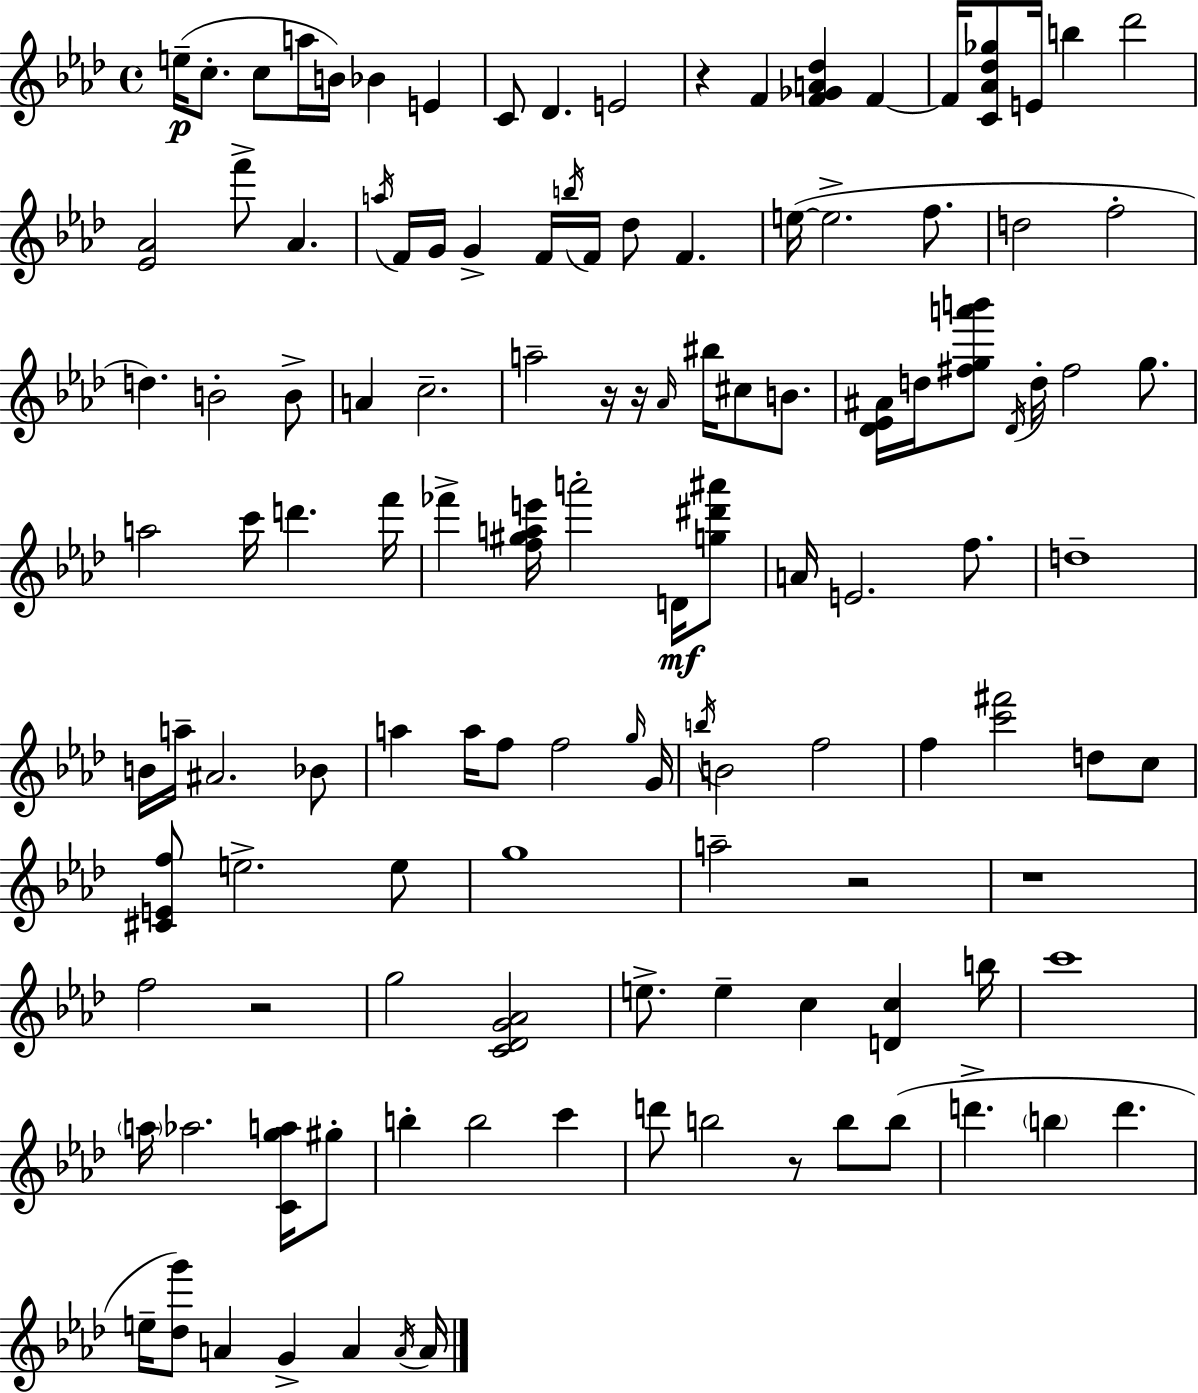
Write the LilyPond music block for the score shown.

{
  \clef treble
  \time 4/4
  \defaultTimeSignature
  \key aes \major
  e''16--(\p c''8.-. c''8 a''16 b'16) bes'4 e'4 | c'8 des'4. e'2 | r4 f'4 <f' ges' a' des''>4 f'4~ | f'16 <c' aes' des'' ges''>8 e'16 b''4 des'''2 | \break <ees' aes'>2 f'''8-> aes'4. | \acciaccatura { a''16 } f'16 g'16 g'4-> f'16 \acciaccatura { b''16 } f'16 des''8 f'4. | e''16~( e''2.-> f''8. | d''2 f''2-. | \break d''4.) b'2-. b'8-> | a'4 c''2.-- | a''2-- r16 r16 \grace { aes'16 } bis''16 cis''8 b'8. | <des' ees' ais'>16 d''16 <fis'' g'' a''' b'''>8 \acciaccatura { des'16 } d''16-. fis''2 g''8. | \break a''2 c'''16 d'''4. f'''16 | fes'''4-> <f'' gis'' a'' e'''>16 a'''2-. d'16\mf <g'' dis''' ais'''>8 | a'16 e'2. f''8. | d''1-- | \break b'16 a''16-- ais'2. bes'8 | a''4 a''16 f''8 f''2 \grace { g''16 } g'16 | \acciaccatura { b''16 } b'2 f''2 | f''4 <c''' fis'''>2 d''8 c''8 | \break <cis' e' f''>8 e''2.-> e''8 | g''1 | a''2-- r2 | r1 | \break f''2 r2 | g''2 <c' des' g' aes'>2 | e''8.-> e''4-- c''4 <d' c''>4 b''16 | c'''1 | \break \parenthesize a''16 aes''2. <c' g'' a''>16 gis''8-. | b''4-. b''2 c'''4 | d'''8 b''2 r8 b''8 b''8( | d'''4.-> \parenthesize b''4 d'''4. | \break e''16-- <des'' g'''>8) a'4 g'4-> a'4 \acciaccatura { a'16 } a'16 | \bar "|."
}